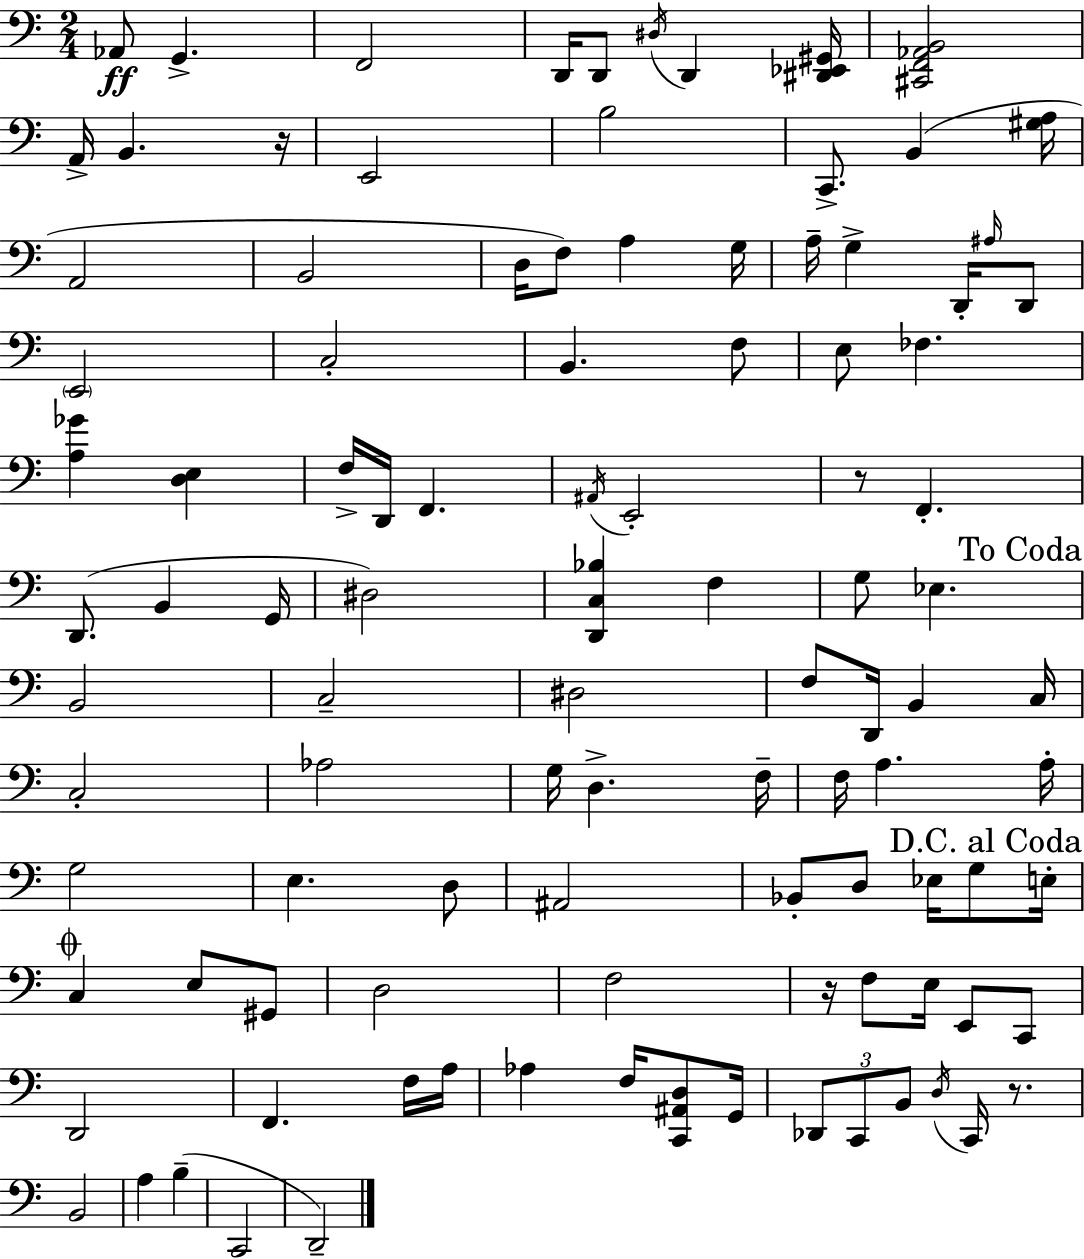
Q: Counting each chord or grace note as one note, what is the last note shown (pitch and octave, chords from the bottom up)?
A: D2